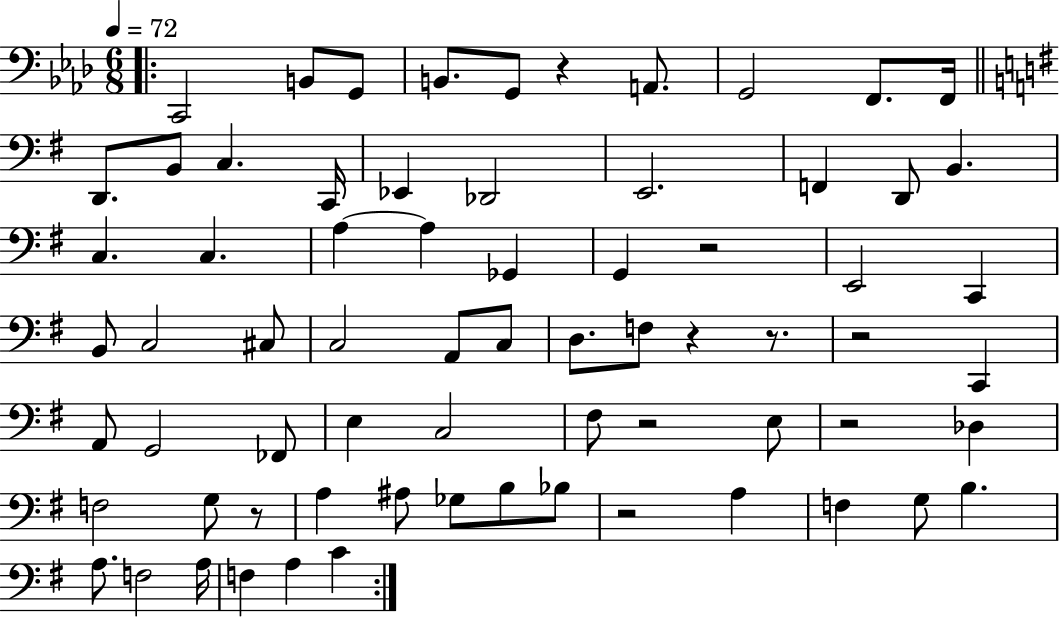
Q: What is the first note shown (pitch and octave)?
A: C2